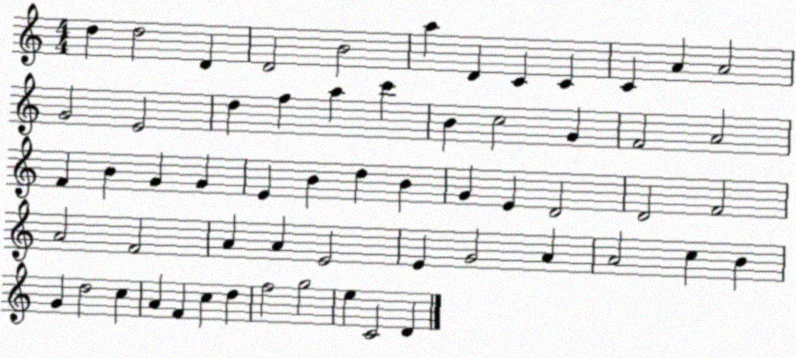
X:1
T:
M:4/4
L:1/8
K:C
d2 d4 D2 | D4 B4 | a2 D2 C2 C2 | C2 A2 A4 |
G4 E4 | d2 f2 a2 c'2 | B2 c4 G2 | F4 A4 |
F2 B2 G2 G2 | E2 B2 d2 B2 | G2 E2 D4 | D4 F4 |
A4 F4 | A2 A2 E4 | E2 G4 A2 | A4 c2 B2 |
G2 d4 c2 | A2 F2 c2 d2 | f4 g4 | e2 C4 D2 |]